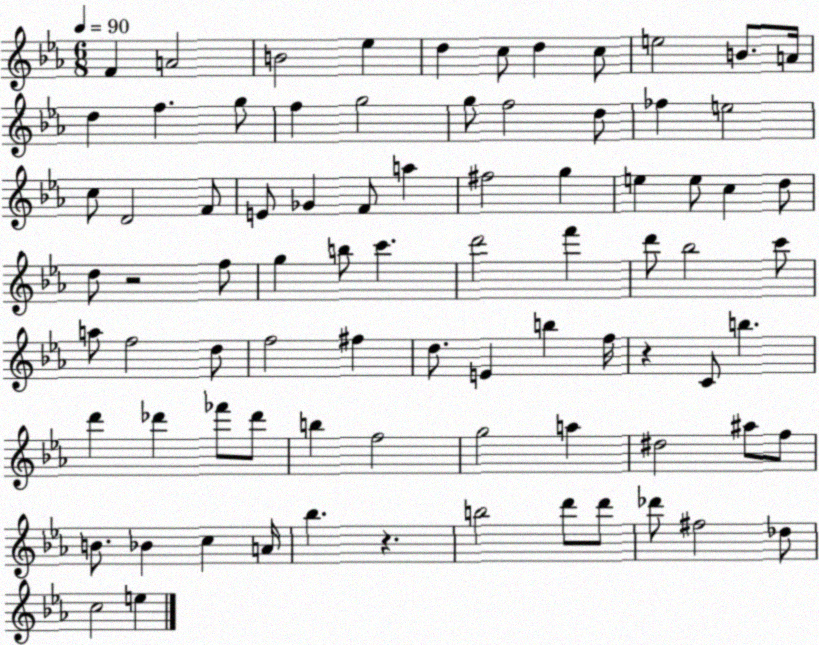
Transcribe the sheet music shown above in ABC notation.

X:1
T:
M:6/8
L:1/8
Q:1/4=90
K:Eb
F2 =A4 | =B4 e2 | d2 c d2 c | =e4 =B3/2 =A/2 |
d2 f3 g | f2 g4 | g f4 d | _f2 =e4 |
c D4 F | =E _G2 F =a2 | ^f4 g2 | =e2 =e c2 d |
d z4 f | g2 =b c'3 | d'4 f'2 | d' b4 c' |
=a f4 d | f4 ^f2 | d3/2 =E2 =b2 f/2 | z2 C =b3 |
d'2 _d'2 _f' _d' | =b2 f4 | g4 =a2 | ^d4 ^a f |
=B3/2 _B2 c2 =A/2 | b3 z3 | =b4 d' d' | _d' ^f4 _d |
c4 =e2 |]